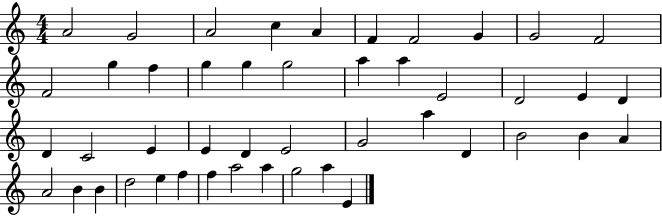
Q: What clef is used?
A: treble